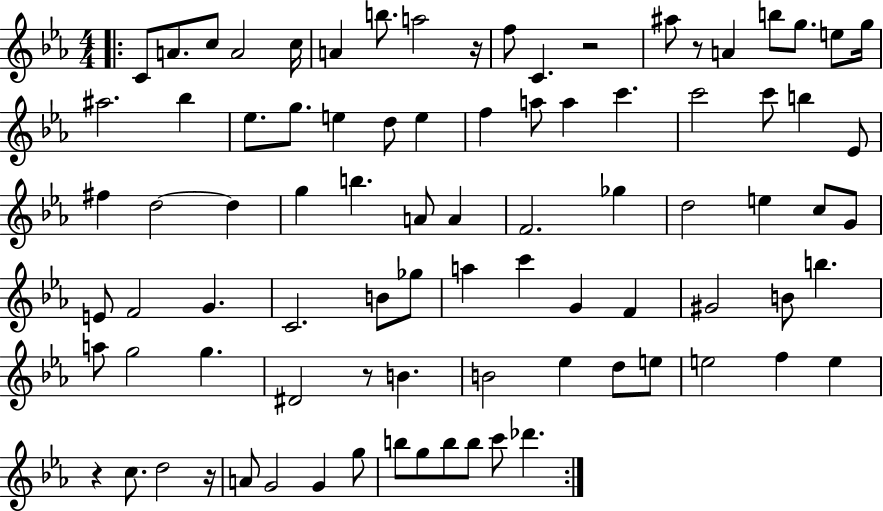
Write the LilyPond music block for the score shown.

{
  \clef treble
  \numericTimeSignature
  \time 4/4
  \key ees \major
  \repeat volta 2 { \bar ".|:" c'8 a'8. c''8 a'2 c''16 | a'4 b''8. a''2 r16 | f''8 c'4. r2 | ais''8 r8 a'4 b''8 g''8. e''8 g''16 | \break ais''2. bes''4 | ees''8. g''8. e''4 d''8 e''4 | f''4 a''8 a''4 c'''4. | c'''2 c'''8 b''4 ees'8 | \break fis''4 d''2~ d''4 | g''4 b''4. a'8 a'4 | f'2. ges''4 | d''2 e''4 c''8 g'8 | \break e'8 f'2 g'4. | c'2. b'8 ges''8 | a''4 c'''4 g'4 f'4 | gis'2 b'8 b''4. | \break a''8 g''2 g''4. | dis'2 r8 b'4. | b'2 ees''4 d''8 e''8 | e''2 f''4 e''4 | \break r4 c''8. d''2 r16 | a'8 g'2 g'4 g''8 | b''8 g''8 b''8 b''8 c'''8 des'''4. | }
}